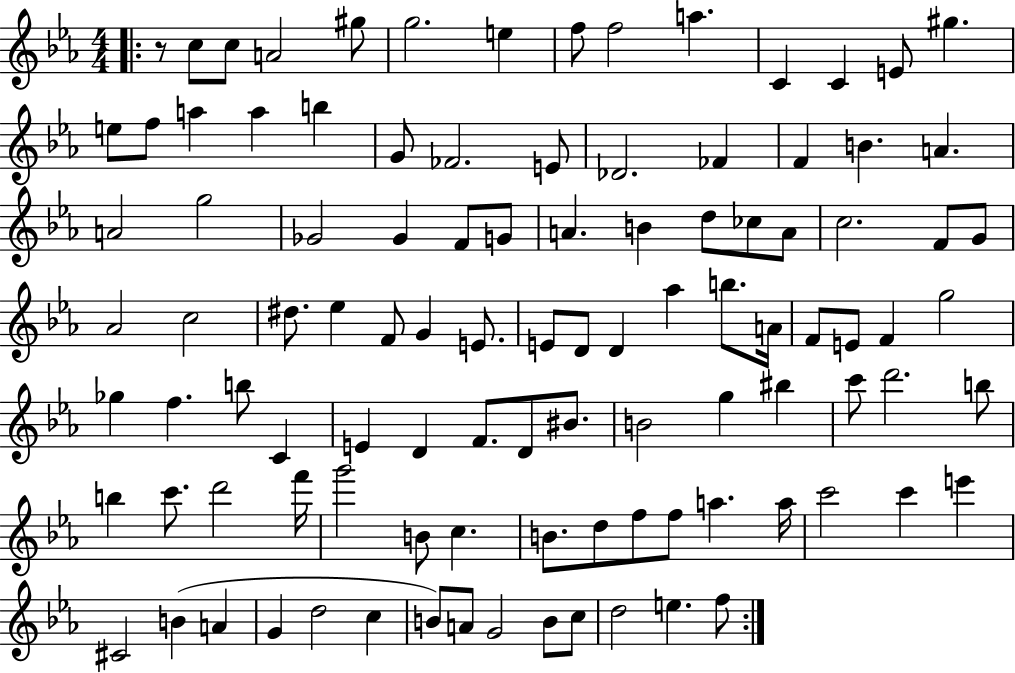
{
  \clef treble
  \numericTimeSignature
  \time 4/4
  \key ees \major
  \repeat volta 2 { \bar ".|:" r8 c''8 c''8 a'2 gis''8 | g''2. e''4 | f''8 f''2 a''4. | c'4 c'4 e'8 gis''4. | \break e''8 f''8 a''4 a''4 b''4 | g'8 fes'2. e'8 | des'2. fes'4 | f'4 b'4. a'4. | \break a'2 g''2 | ges'2 ges'4 f'8 g'8 | a'4. b'4 d''8 ces''8 a'8 | c''2. f'8 g'8 | \break aes'2 c''2 | dis''8. ees''4 f'8 g'4 e'8. | e'8 d'8 d'4 aes''4 b''8. a'16 | f'8 e'8 f'4 g''2 | \break ges''4 f''4. b''8 c'4 | e'4 d'4 f'8. d'8 bis'8. | b'2 g''4 bis''4 | c'''8 d'''2. b''8 | \break b''4 c'''8. d'''2 f'''16 | g'''2 b'8 c''4. | b'8. d''8 f''8 f''8 a''4. a''16 | c'''2 c'''4 e'''4 | \break cis'2 b'4( a'4 | g'4 d''2 c''4 | b'8) a'8 g'2 b'8 c''8 | d''2 e''4. f''8 | \break }
}